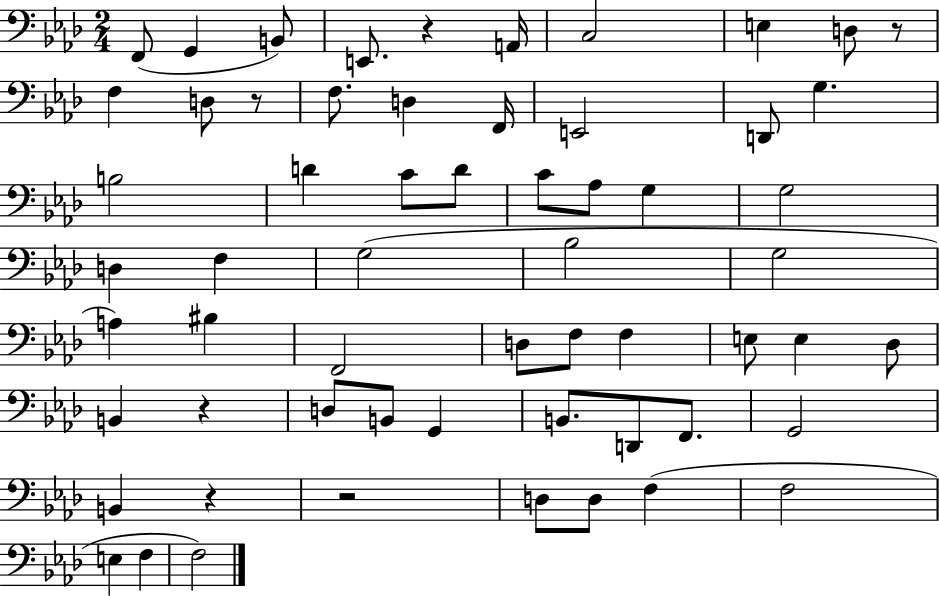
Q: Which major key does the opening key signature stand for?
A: Ab major